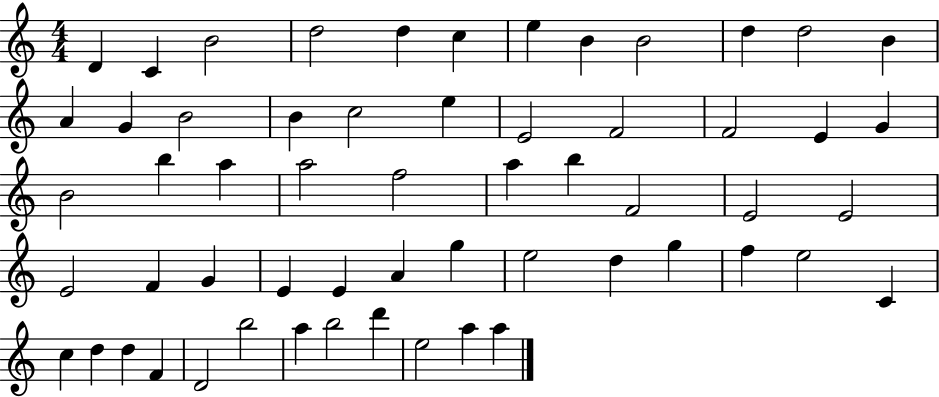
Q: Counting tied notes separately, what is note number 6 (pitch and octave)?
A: C5